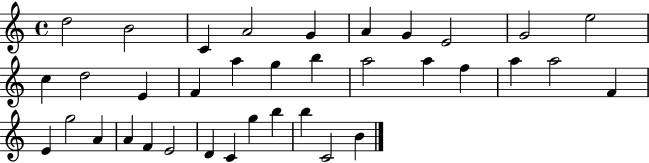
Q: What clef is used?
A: treble